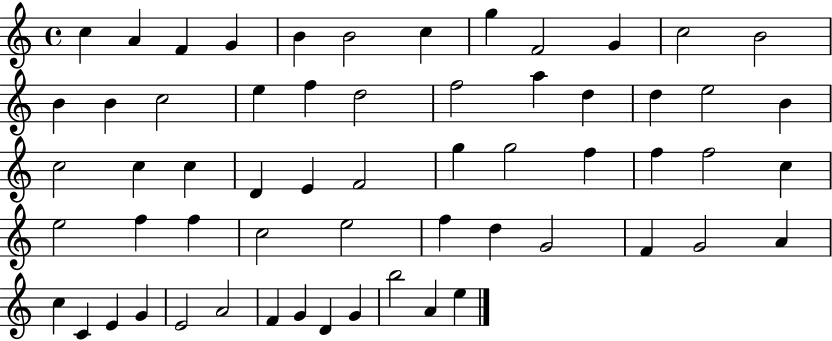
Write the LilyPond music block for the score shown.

{
  \clef treble
  \time 4/4
  \defaultTimeSignature
  \key c \major
  c''4 a'4 f'4 g'4 | b'4 b'2 c''4 | g''4 f'2 g'4 | c''2 b'2 | \break b'4 b'4 c''2 | e''4 f''4 d''2 | f''2 a''4 d''4 | d''4 e''2 b'4 | \break c''2 c''4 c''4 | d'4 e'4 f'2 | g''4 g''2 f''4 | f''4 f''2 c''4 | \break e''2 f''4 f''4 | c''2 e''2 | f''4 d''4 g'2 | f'4 g'2 a'4 | \break c''4 c'4 e'4 g'4 | e'2 a'2 | f'4 g'4 d'4 g'4 | b''2 a'4 e''4 | \break \bar "|."
}